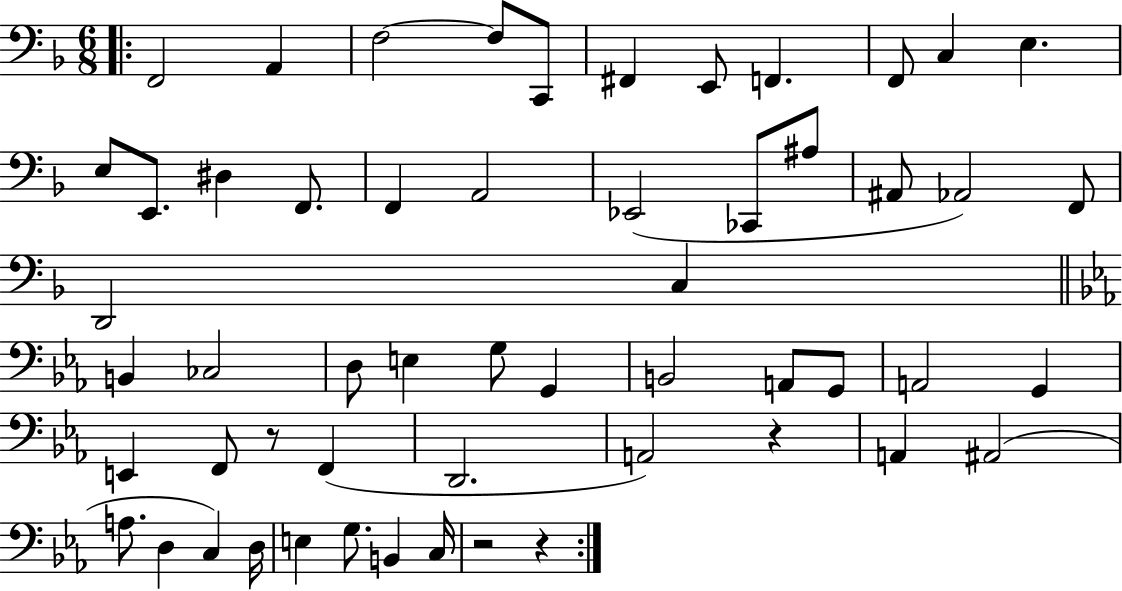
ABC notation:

X:1
T:
M:6/8
L:1/8
K:F clef=bass
|: F,,4 A,,2 | F,4- F, C,, | ^F,,2 E,, =F,,3 | F,, C,2 E,3 |
E, E,,3/2 ^D,2 F,,3/2 | F,,2 A,,4 | (_E,,4 _C,, ^A, | ^A,, _A,,4) F,, |
D,,4 C,2 ||
K:Eb clef=bass
=B,,2 _C,4 | D, =E,2 G, G,,2 | =B,,4 =A,, G,, | =A,,4 G,,2 |
=E,,2 F,, z (F,,2 | D,,6 | =A,,4) z2 | =A,,2 (^A,,4 |
=A,3/2 D,2 C,2) D,/2 | =E,2 G,3/2 =B,,2 C,/2 | z4 z2 :|